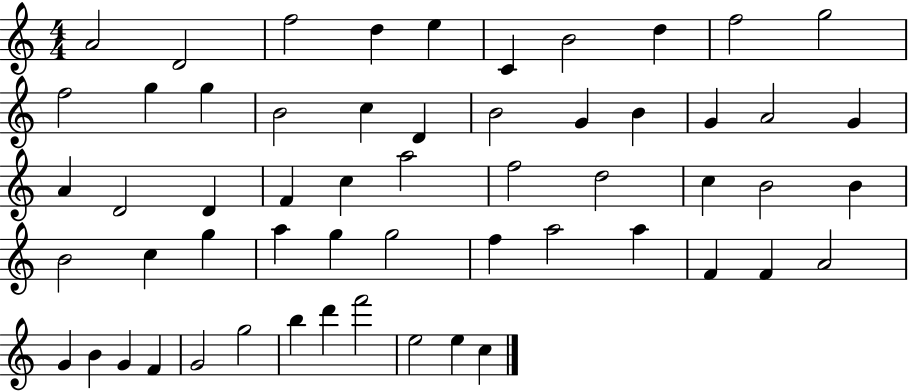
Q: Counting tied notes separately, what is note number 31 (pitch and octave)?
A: C5